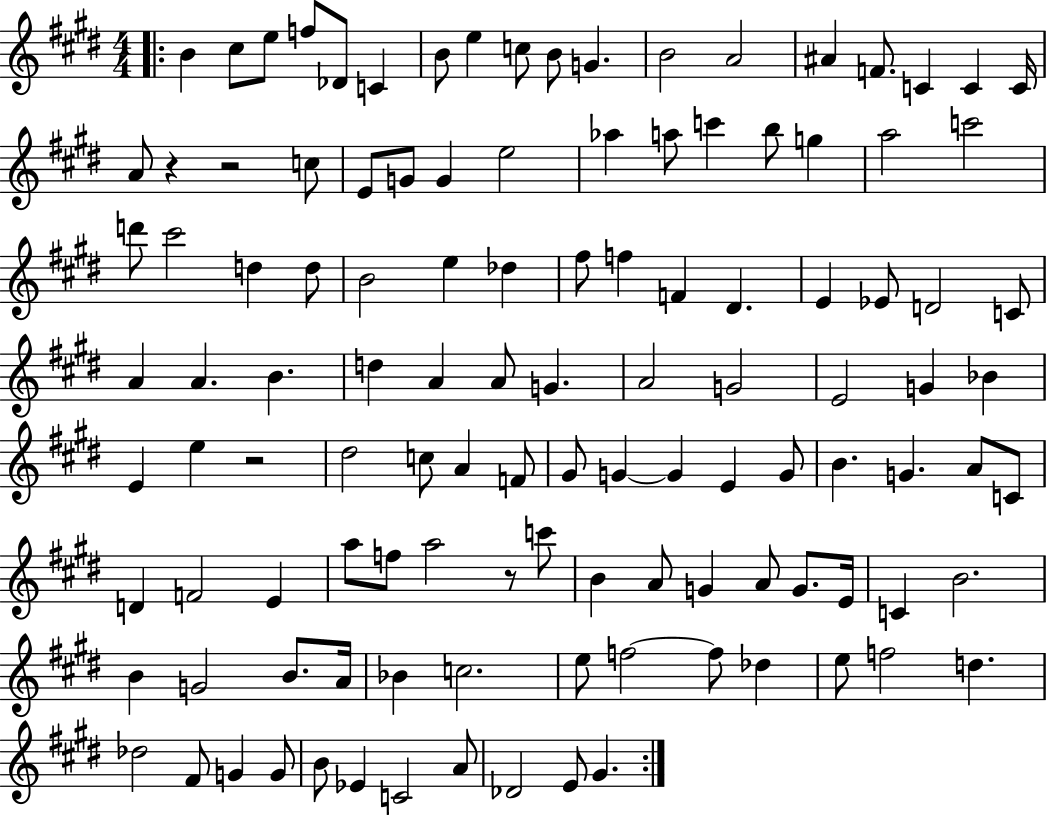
X:1
T:
M:4/4
L:1/8
K:E
|: B2 c e =f _D =C2 | B e2 =c B =G3 | B4 A4 | ^A2 =F3/2 =C2 =C2 =C/2 |
A z2 z4 =c | E =G =G2 e4 | _a2 =a =c'2 b =g2 | a4 =c'4 |
=d' c'4 =d2 =d | B4 e2 _d2 | f =f2 =F2 D3 | E2 _E =D4 =C |
A2 A3 B3 | =d2 A2 A =G3 | A4 =G4 | E4 =G2 _B2 |
E2 e2 z4 | d4 =c A2 =F | G =G2- =G2 E2 =G | B3 =G3 A =C |
=D2 =F4 E2 | a =f a4 z =c' | B2 A =G2 A =G3/2 E/2 | =C2 B6 |
B2 =G4 B3/2 A/2 | _B2 =c6 | e =f4- =f _d2 | e =f4 =d3 |
_d4 F =G2 =G | B _E2 =C4 A | _D4 E G3 :|